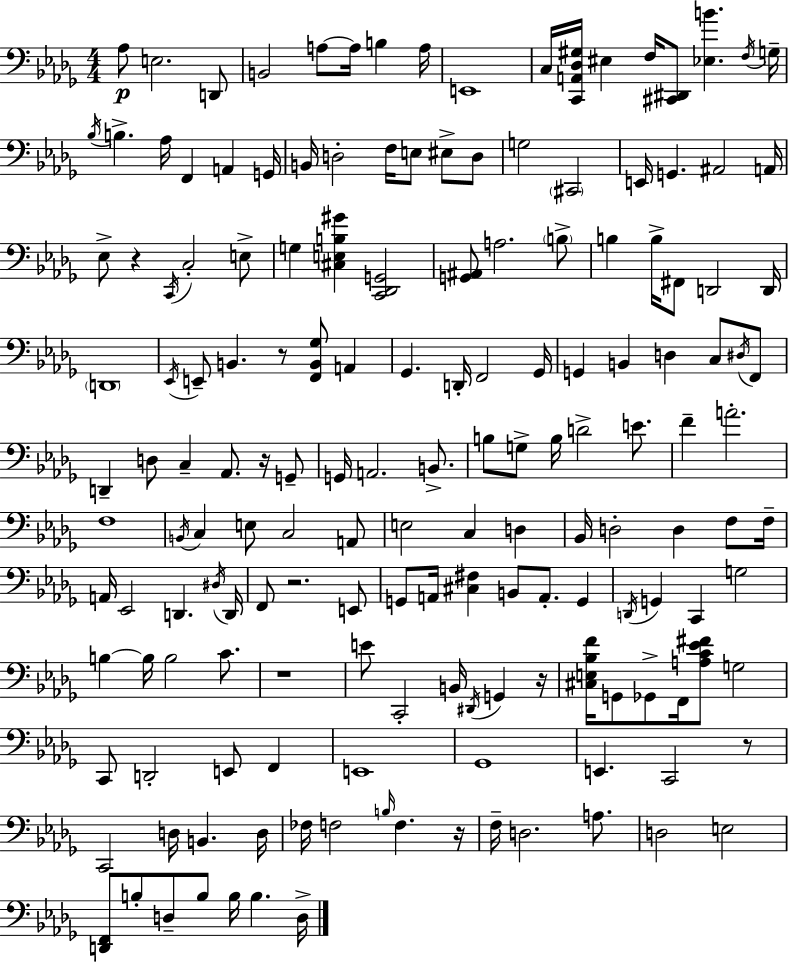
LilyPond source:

{
  \clef bass
  \numericTimeSignature
  \time 4/4
  \key bes \minor
  aes8\p e2. d,8 | b,2 a8~ a16 b4 a16 | e,1 | c16 <c, a, des gis>16 eis4 f16 <cis, dis,>8 <ees b'>4. \acciaccatura { f16 } g16-- | \break \acciaccatura { bes16 } b4.-> aes16 f,4 a,4 g,16 | b,16 d2-. f16 e8 eis8-> d8 | g2 \parenthesize cis,2 | e,16 g,4. ais,2 a,16 | \break ees8-> r4 \acciaccatura { c,16 } c2-. e8-> | g4 <cis e b gis'>4 <c, des, g,>2 | <g, ais,>8 a2. \parenthesize b8-> | b4 b16-> fis,8 d,2 d,16 | \break \parenthesize d,1 | \acciaccatura { ees,16 } e,8-- b,4. r8 <f, b, ges>8 a,4 | ges,4. d,16-. f,2 ges,16 | g,4 b,4 d4 c8 \acciaccatura { dis16 } f,8 | \break d,4-- d8 c4-- aes,8. r16 g,8-- | g,16 a,2. b,8.-> | b8 g8-> b16 d'2-> e'8. | f'4-- a'2.-. | \break f1 | \acciaccatura { b,16 } c4 e8 c2 a,8 | e2 c4 d4 | bes,16 d2-. d4 f8 f16-- | \break a,16 ees,2 d,4. \acciaccatura { dis16 } d,16 | f,8 r2. e,8 | g,8 a,16 <cis fis>4 b,8 a,8.-. g,4 | \acciaccatura { d,16 } g,4 c,4 g2 | \break b4~ b16 b2 c'8. | r1 | e'8 c,2-. b,16 \acciaccatura { dis,16 } g,4 r16 | <cis e bes f'>16 g,8 ges,8-> f,16 <a c' ees' fis'>8 g2 | \break c,8 d,2-. e,8 f,4 | e,1 | ges,1 | e,4. c,2 r8 | \break c,2 d16 b,4. d16 | fes16 f2 \grace { b16 } f4. r16 | f16-- d2. a8. | d2 e2 | \break <d, f,>8 b8-. d8-- b8 b16 b4. d16-> | \bar "|."
}